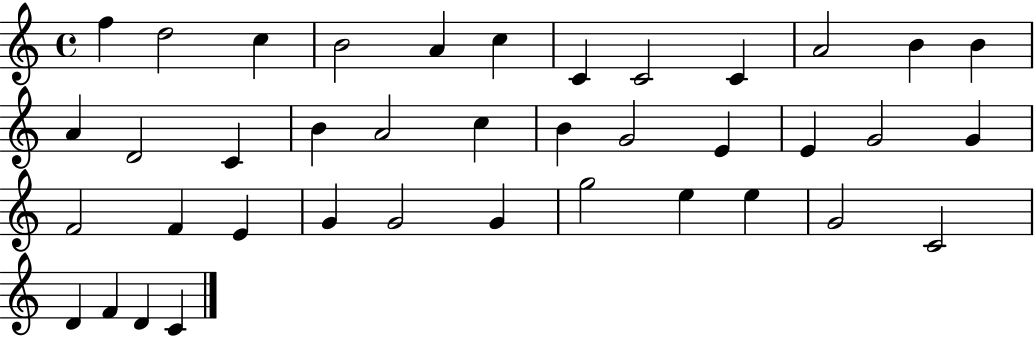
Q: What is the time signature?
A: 4/4